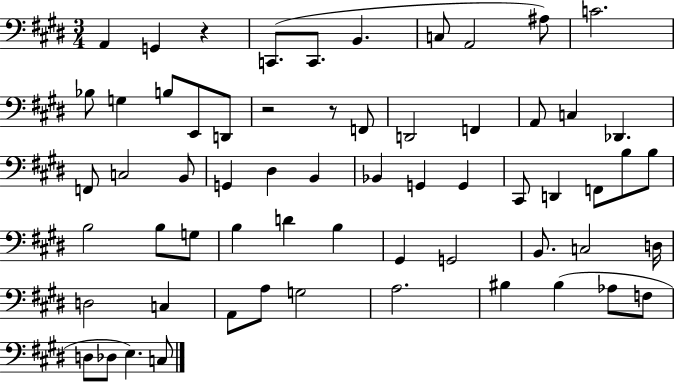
{
  \clef bass
  \numericTimeSignature
  \time 3/4
  \key e \major
  a,4 g,4 r4 | c,8.( c,8. b,4. | c8 a,2 ais8) | c'2. | \break bes8 g4 b8 e,8 d,8 | r2 r8 f,8 | d,2 f,4 | a,8 c4 des,4. | \break f,8 c2 b,8 | g,4 dis4 b,4 | bes,4 g,4 g,4 | cis,8 d,4 f,8 b8 b8 | \break b2 b8 g8 | b4 d'4 b4 | gis,4 g,2 | b,8. c2 d16 | \break d2 c4 | a,8 a8 g2 | a2. | bis4 bis4( aes8 f8 | \break d8 des8 e4.) c8 | \bar "|."
}